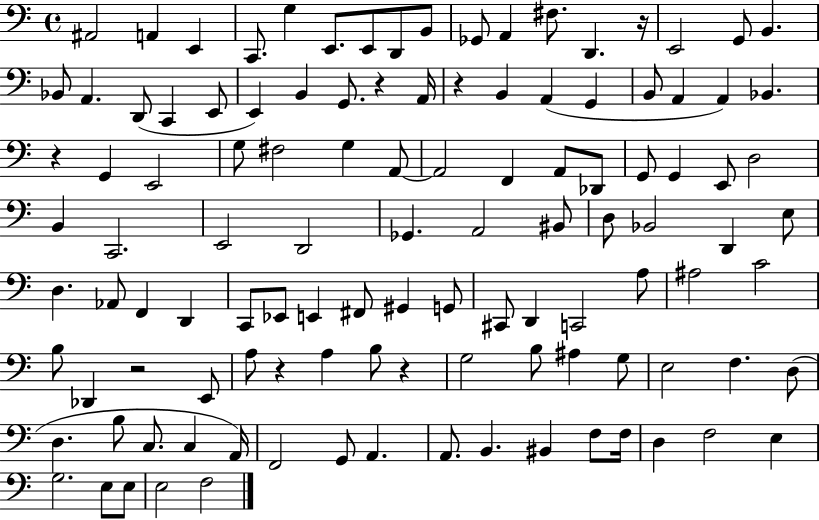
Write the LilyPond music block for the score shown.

{
  \clef bass
  \time 4/4
  \defaultTimeSignature
  \key c \major
  ais,2 a,4 e,4 | c,8. g4 e,8. e,8 d,8 b,8 | ges,8 a,4 fis8. d,4. r16 | e,2 g,8 b,4. | \break bes,8 a,4. d,8( c,4 e,8 | e,4) b,4 g,8. r4 a,16 | r4 b,4 a,4( g,4 | b,8 a,4 a,4) bes,4. | \break r4 g,4 e,2 | g8 fis2 g4 a,8~ | a,2 f,4 a,8 des,8 | g,8 g,4 e,8 d2 | \break b,4 c,2. | e,2 d,2 | ges,4. a,2 bis,8 | d8 bes,2 d,4 e8 | \break d4. aes,8 f,4 d,4 | c,8 ees,8 e,4 fis,8 gis,4 g,8 | cis,8 d,4 c,2 a8 | ais2 c'2 | \break b8 des,4 r2 e,8 | a8 r4 a4 b8 r4 | g2 b8 ais4 g8 | e2 f4. d8( | \break d4. b8 c8. c4 a,16) | f,2 g,8 a,4. | a,8. b,4. bis,4 f8 f16 | d4 f2 e4 | \break g2. e8 e8 | e2 f2 | \bar "|."
}